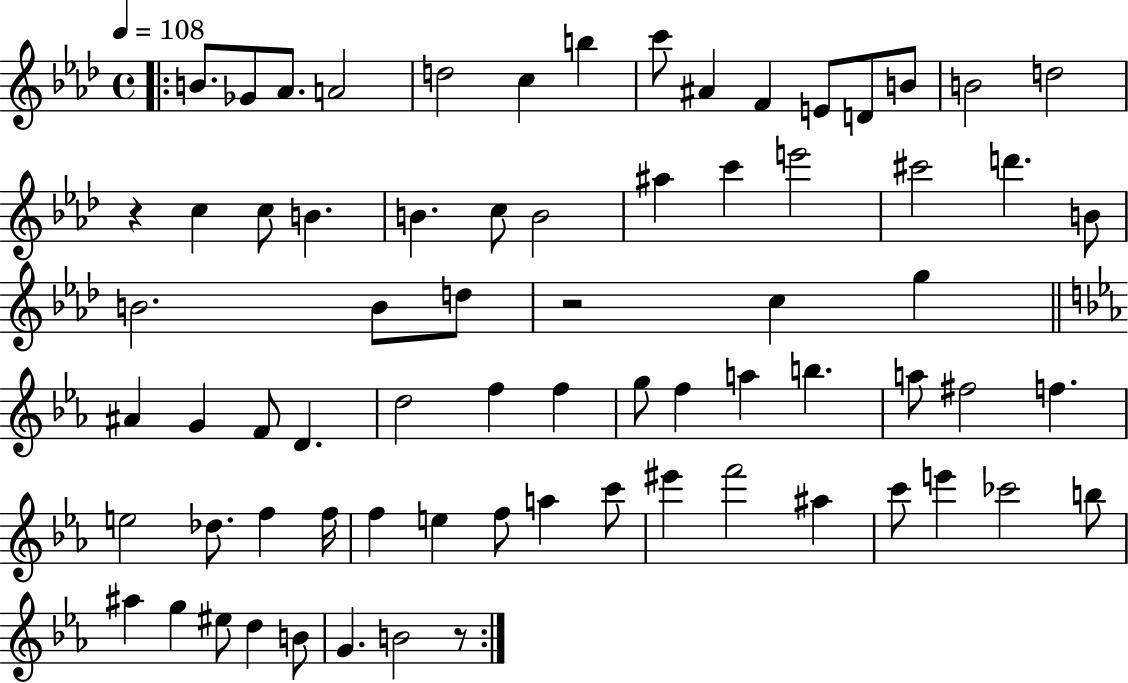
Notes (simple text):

B4/e. Gb4/e Ab4/e. A4/h D5/h C5/q B5/q C6/e A#4/q F4/q E4/e D4/e B4/e B4/h D5/h R/q C5/q C5/e B4/q. B4/q. C5/e B4/h A#5/q C6/q E6/h C#6/h D6/q. B4/e B4/h. B4/e D5/e R/h C5/q G5/q A#4/q G4/q F4/e D4/q. D5/h F5/q F5/q G5/e F5/q A5/q B5/q. A5/e F#5/h F5/q. E5/h Db5/e. F5/q F5/s F5/q E5/q F5/e A5/q C6/e E#6/q F6/h A#5/q C6/e E6/q Cb6/h B5/e A#5/q G5/q E#5/e D5/q B4/e G4/q. B4/h R/e